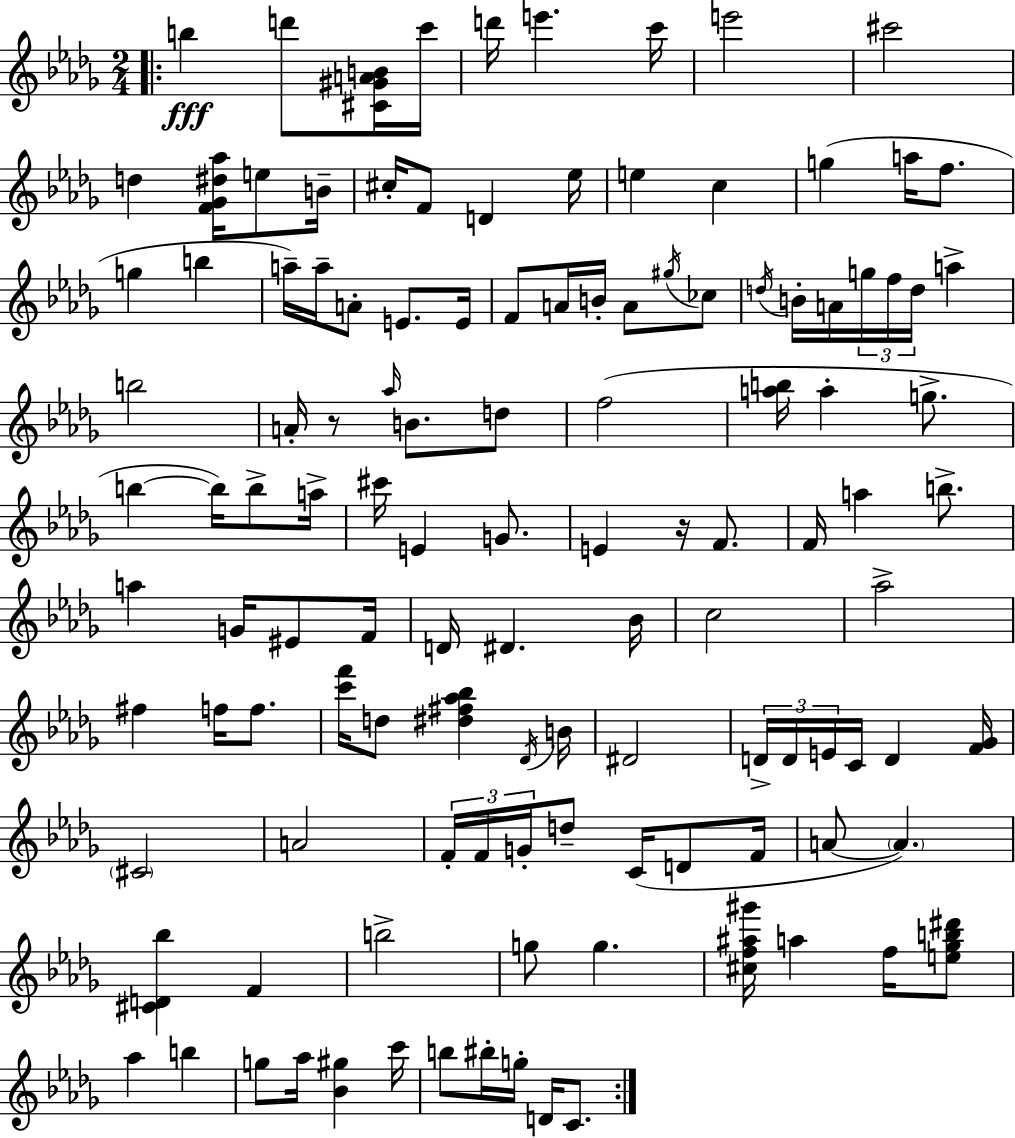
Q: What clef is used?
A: treble